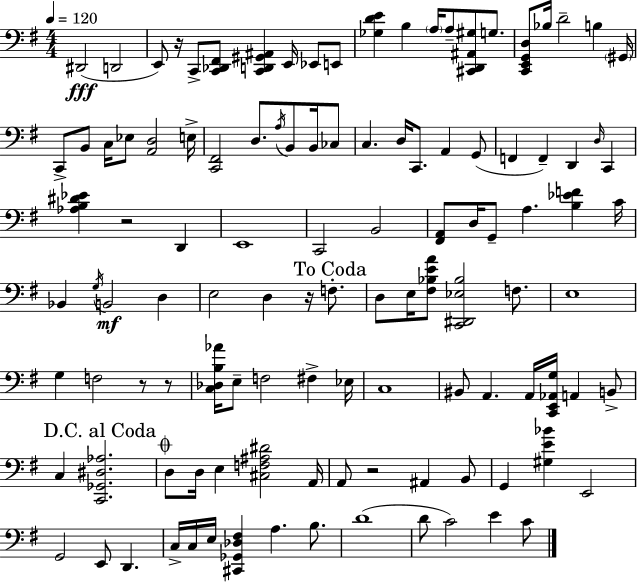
D#2/h D2/h E2/e R/s C2/e [C2,Db2,F#2]/e [C2,D2,G#2,A#2]/q E2/s Eb2/e E2/e [Gb3,D4,E4]/q B3/q A3/s A3/e [C#2,D2,A#2,G#3]/e G3/e. [C2,E2,G2,D3]/e Bb3/s D4/h B3/q G#2/s C2/e B2/e C3/s Eb3/e [A2,D3]/h E3/s [C2,F#2]/h D3/e. {A3/s} B2/e B2/s Cb3/e C3/q. D3/s C2/e. A2/q G2/e F2/q F2/q D2/q {D3/s} C2/q [Ab3,B3,D#4,Eb4]/q R/h D2/q E2/w C2/h B2/h [F#2,A2]/e D3/s G2/e A3/q. [B3,Eb4,F4]/q C4/s Bb2/q {G3/s} B2/h D3/q E3/h D3/q R/s F3/e. D3/e E3/s [F#3,Bb3,E4,A4]/e [C2,D#2,Eb3,Bb3]/h F3/e. E3/w G3/q F3/h R/e R/e [C3,Db3,B3,Ab4]/s E3/e F3/h F#3/q Eb3/s C3/w B#2/e A2/q. A2/s [C2,E2,Ab2,G3]/s A2/q B2/e C3/q [C2,Gb2,D#3,Ab3]/h. D3/e D3/s E3/q [C#3,F3,A#3,D#4]/h A2/s A2/e R/h A#2/q B2/e G2/q [G#3,E4,Bb4]/q E2/h G2/h E2/e D2/q. C3/s C3/s E3/s [C#2,Gb2,Db3,F#3]/q A3/q. B3/e. D4/w D4/e C4/h E4/q C4/e